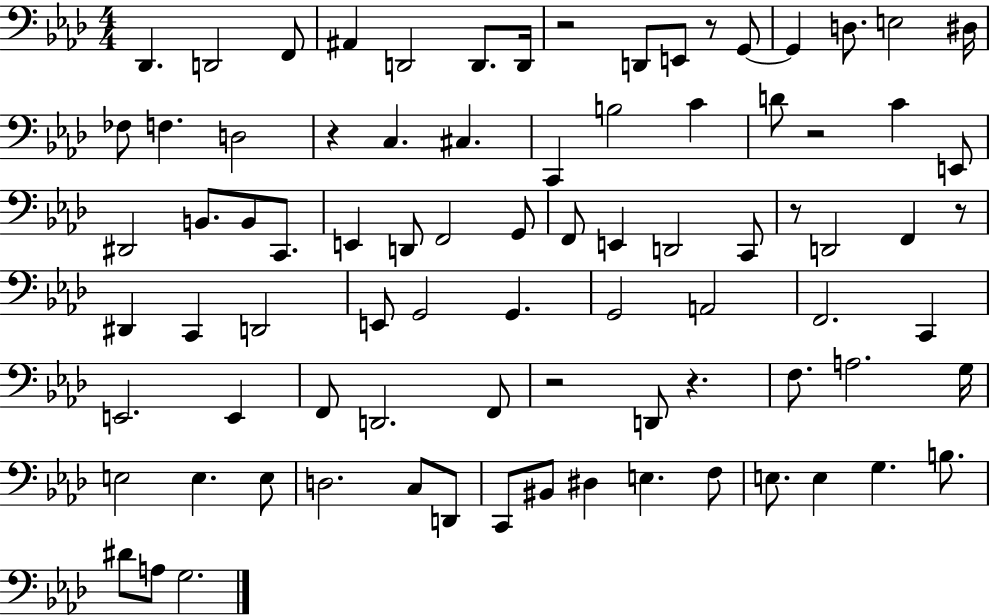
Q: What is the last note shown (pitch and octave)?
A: G3